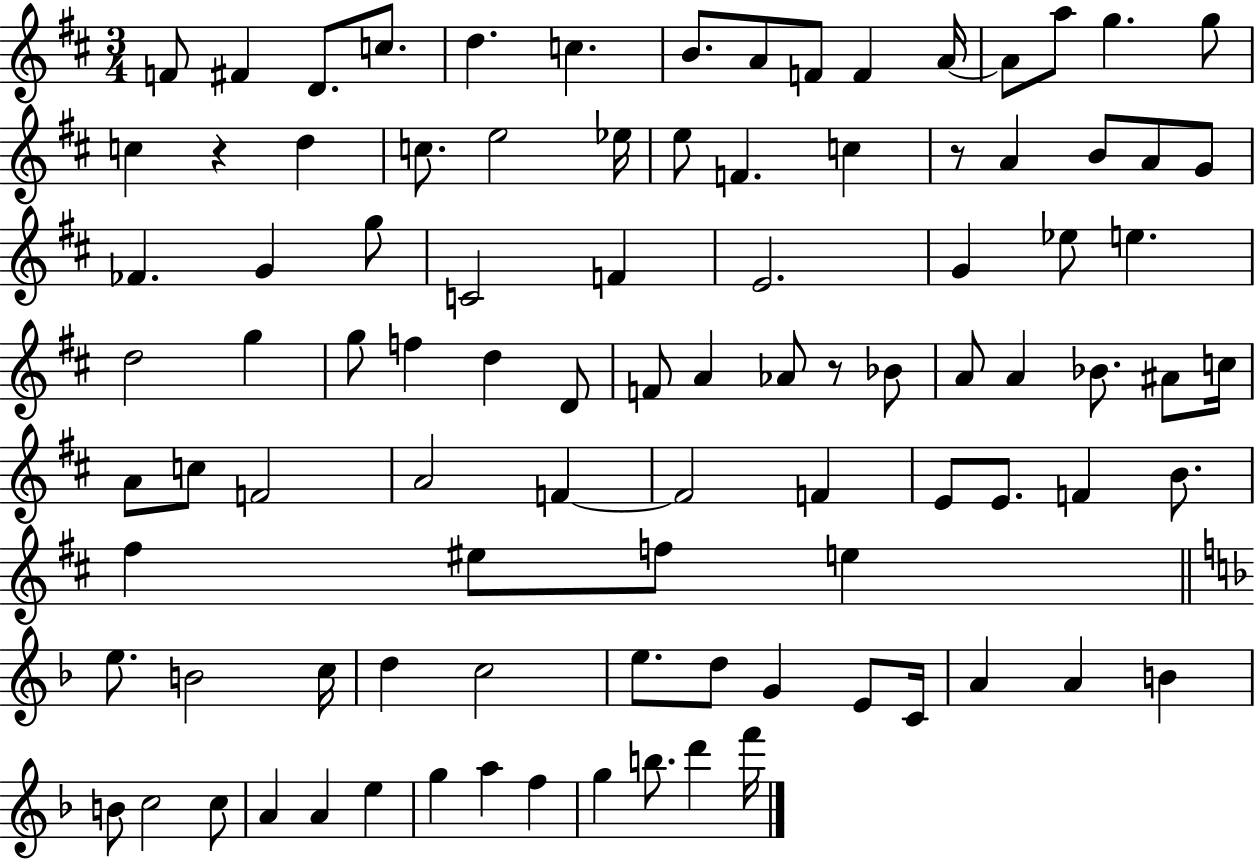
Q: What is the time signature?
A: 3/4